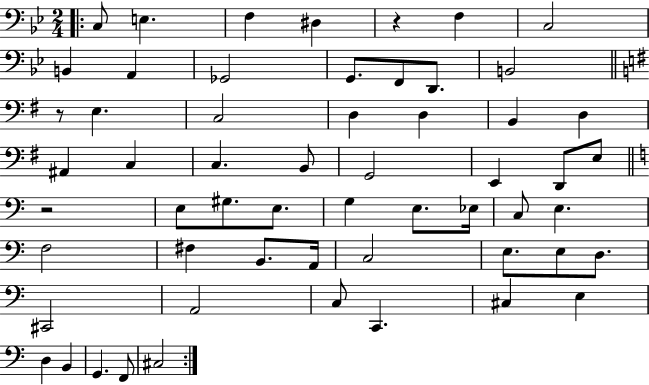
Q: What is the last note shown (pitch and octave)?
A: C#3